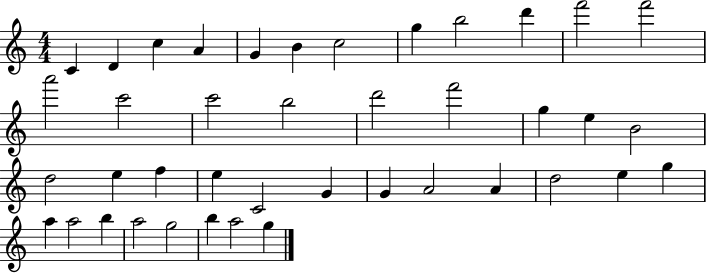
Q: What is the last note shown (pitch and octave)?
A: G5